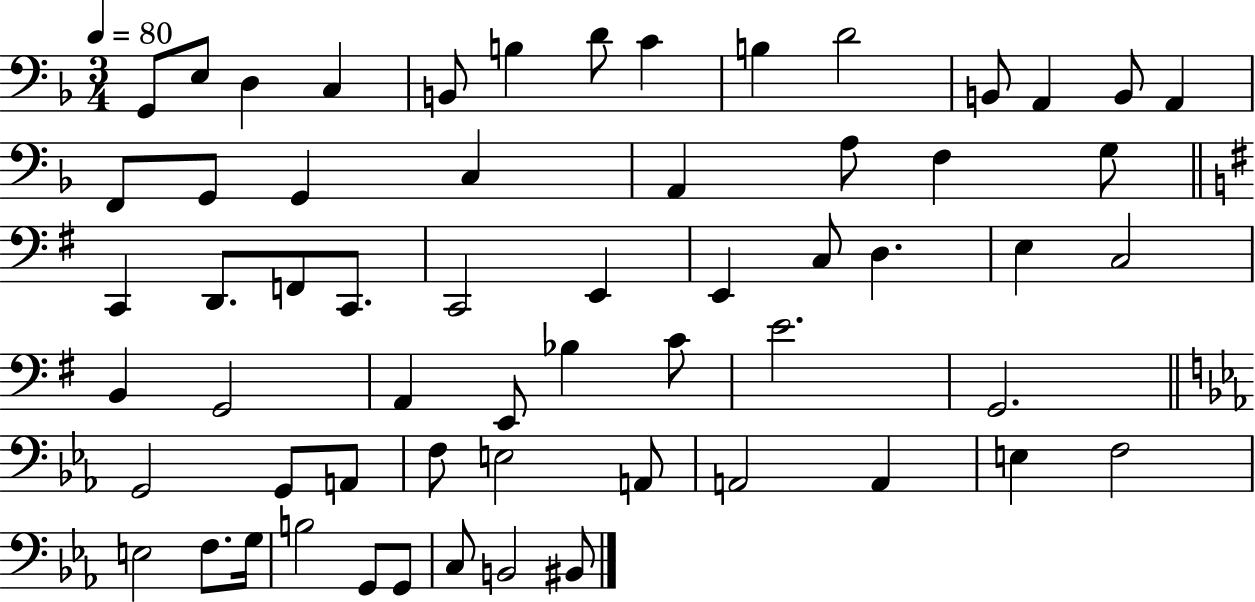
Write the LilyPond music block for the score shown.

{
  \clef bass
  \numericTimeSignature
  \time 3/4
  \key f \major
  \tempo 4 = 80
  g,8 e8 d4 c4 | b,8 b4 d'8 c'4 | b4 d'2 | b,8 a,4 b,8 a,4 | \break f,8 g,8 g,4 c4 | a,4 a8 f4 g8 | \bar "||" \break \key e \minor c,4 d,8. f,8 c,8. | c,2 e,4 | e,4 c8 d4. | e4 c2 | \break b,4 g,2 | a,4 e,8 bes4 c'8 | e'2. | g,2. | \break \bar "||" \break \key c \minor g,2 g,8 a,8 | f8 e2 a,8 | a,2 a,4 | e4 f2 | \break e2 f8. g16 | b2 g,8 g,8 | c8 b,2 bis,8 | \bar "|."
}